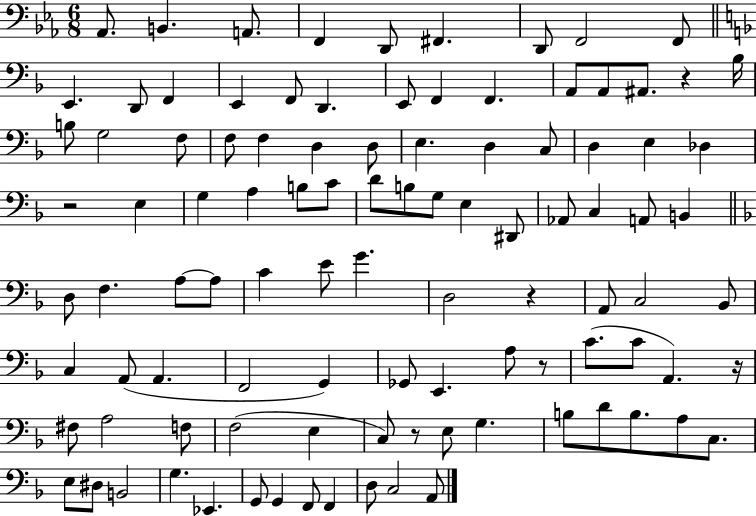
Ab2/e. B2/q. A2/e. F2/q D2/e F#2/q. D2/e F2/h F2/e E2/q. D2/e F2/q E2/q F2/e D2/q. E2/e F2/q F2/q. A2/e A2/e A#2/e. R/q Bb3/s B3/e G3/h F3/e F3/e F3/q D3/q D3/e E3/q. D3/q C3/e D3/q E3/q Db3/q R/h E3/q G3/q A3/q B3/e C4/e D4/e B3/e G3/e E3/q D#2/e Ab2/e C3/q A2/e B2/q D3/e F3/q. A3/e A3/e C4/q E4/e G4/q. D3/h R/q A2/e C3/h Bb2/e C3/q A2/e A2/q. F2/h G2/q Gb2/e E2/q. A3/e R/e C4/e. C4/e A2/q. R/s F#3/e A3/h F3/e F3/h E3/q C3/e R/e E3/e G3/q. B3/e D4/e B3/e. A3/e C3/e. E3/e D#3/e B2/h G3/q. Eb2/q. G2/e G2/q F2/e F2/q D3/e C3/h A2/e